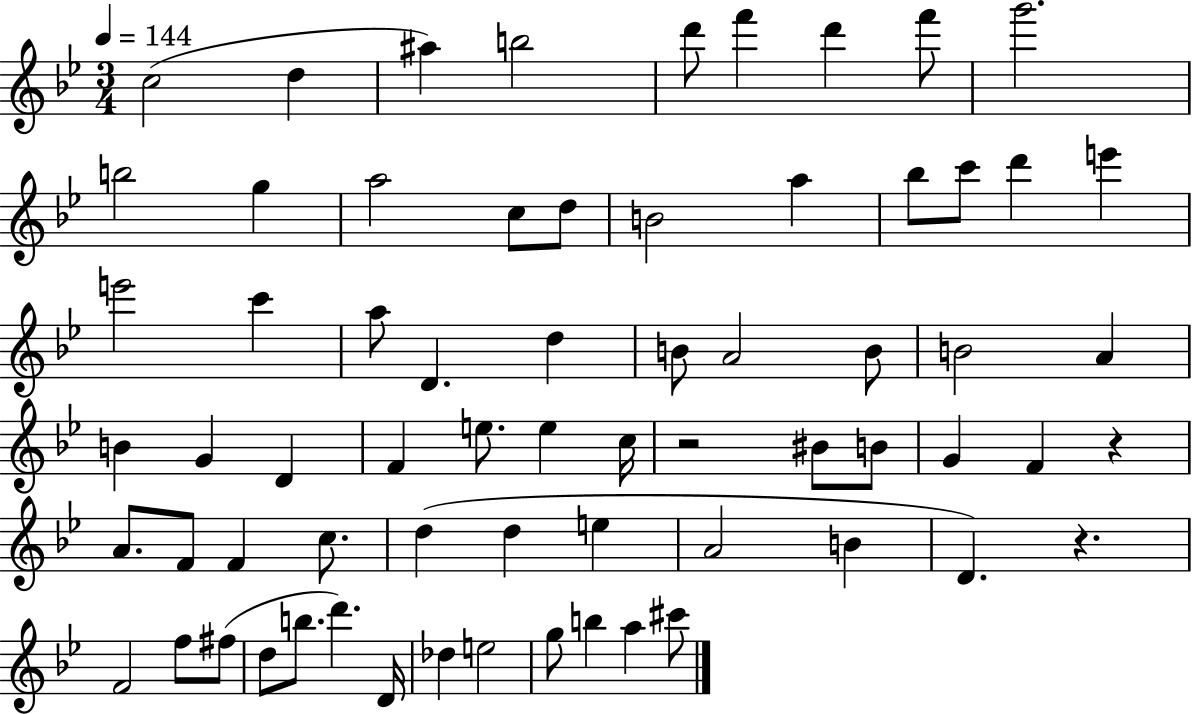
{
  \clef treble
  \numericTimeSignature
  \time 3/4
  \key bes \major
  \tempo 4 = 144
  c''2( d''4 | ais''4) b''2 | d'''8 f'''4 d'''4 f'''8 | g'''2. | \break b''2 g''4 | a''2 c''8 d''8 | b'2 a''4 | bes''8 c'''8 d'''4 e'''4 | \break e'''2 c'''4 | a''8 d'4. d''4 | b'8 a'2 b'8 | b'2 a'4 | \break b'4 g'4 d'4 | f'4 e''8. e''4 c''16 | r2 bis'8 b'8 | g'4 f'4 r4 | \break a'8. f'8 f'4 c''8. | d''4( d''4 e''4 | a'2 b'4 | d'4.) r4. | \break f'2 f''8 fis''8( | d''8 b''8. d'''4.) d'16 | des''4 e''2 | g''8 b''4 a''4 cis'''8 | \break \bar "|."
}